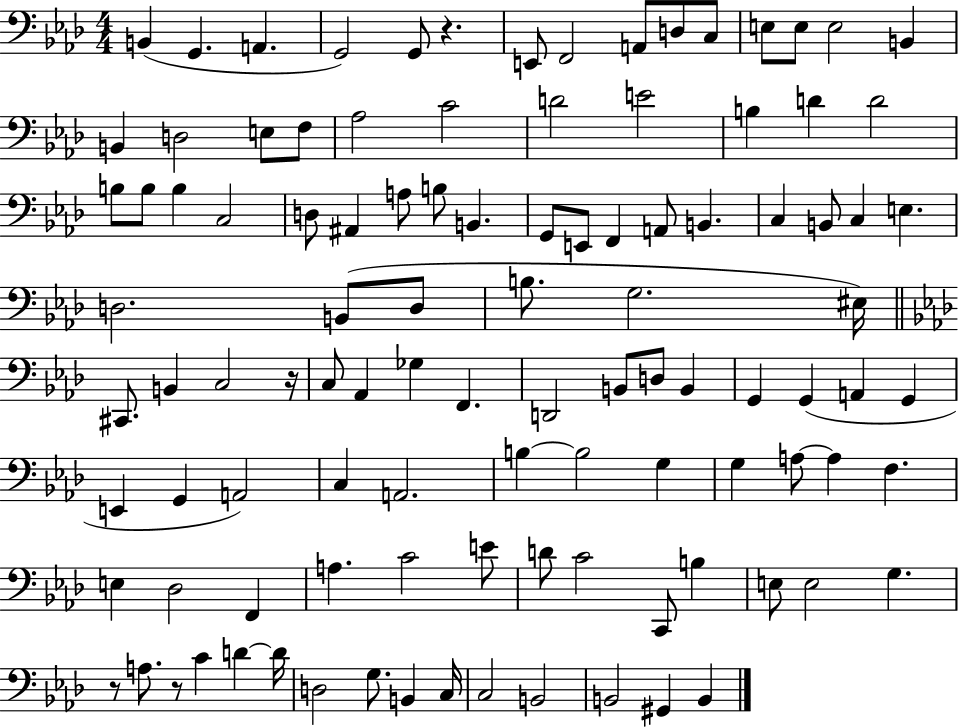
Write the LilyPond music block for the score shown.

{
  \clef bass
  \numericTimeSignature
  \time 4/4
  \key aes \major
  b,4( g,4. a,4. | g,2) g,8 r4. | e,8 f,2 a,8 d8 c8 | e8 e8 e2 b,4 | \break b,4 d2 e8 f8 | aes2 c'2 | d'2 e'2 | b4 d'4 d'2 | \break b8 b8 b4 c2 | d8 ais,4 a8 b8 b,4. | g,8 e,8 f,4 a,8 b,4. | c4 b,8 c4 e4. | \break d2. b,8( d8 | b8. g2. eis16) | \bar "||" \break \key aes \major cis,8. b,4 c2 r16 | c8 aes,4 ges4 f,4. | d,2 b,8 d8 b,4 | g,4 g,4( a,4 g,4 | \break e,4 g,4 a,2) | c4 a,2. | b4~ b2 g4 | g4 a8~ a4 f4. | \break e4 des2 f,4 | a4. c'2 e'8 | d'8 c'2 c,8 b4 | e8 e2 g4. | \break r8 a8. r8 c'4 d'4~ d'16 | d2 g8. b,4 c16 | c2 b,2 | b,2 gis,4 b,4 | \break \bar "|."
}